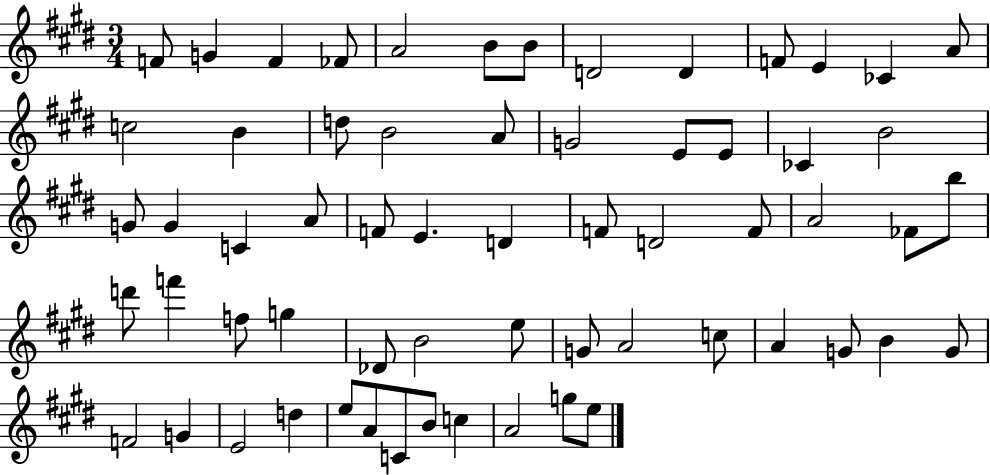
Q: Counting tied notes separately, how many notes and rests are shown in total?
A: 62